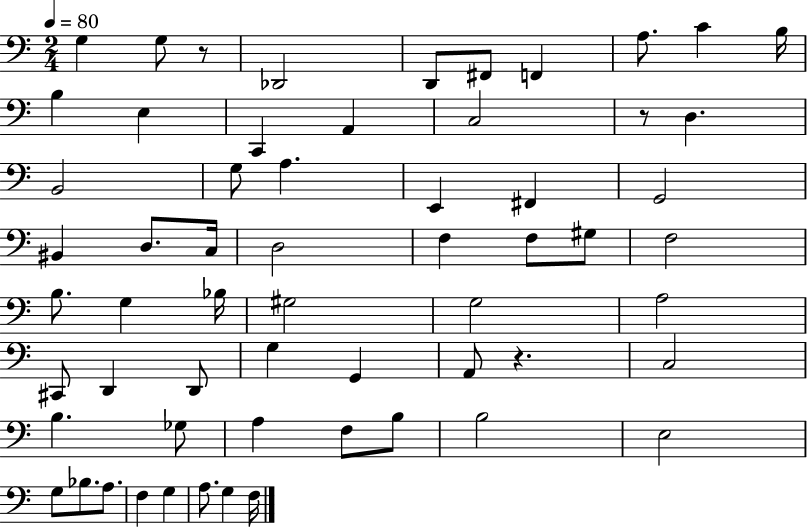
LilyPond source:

{
  \clef bass
  \numericTimeSignature
  \time 2/4
  \key c \major
  \tempo 4 = 80
  g4 g8 r8 | des,2 | d,8 fis,8 f,4 | a8. c'4 b16 | \break b4 e4 | c,4 a,4 | c2 | r8 d4. | \break b,2 | g8 a4. | e,4 fis,4 | g,2 | \break bis,4 d8. c16 | d2 | f4 f8 gis8 | f2 | \break b8. g4 bes16 | gis2 | g2 | a2 | \break cis,8 d,4 d,8 | g4 g,4 | a,8 r4. | c2 | \break b4. ges8 | a4 f8 b8 | b2 | e2 | \break g8 bes8. a8. | f4 g4 | a8. g4 f16 | \bar "|."
}